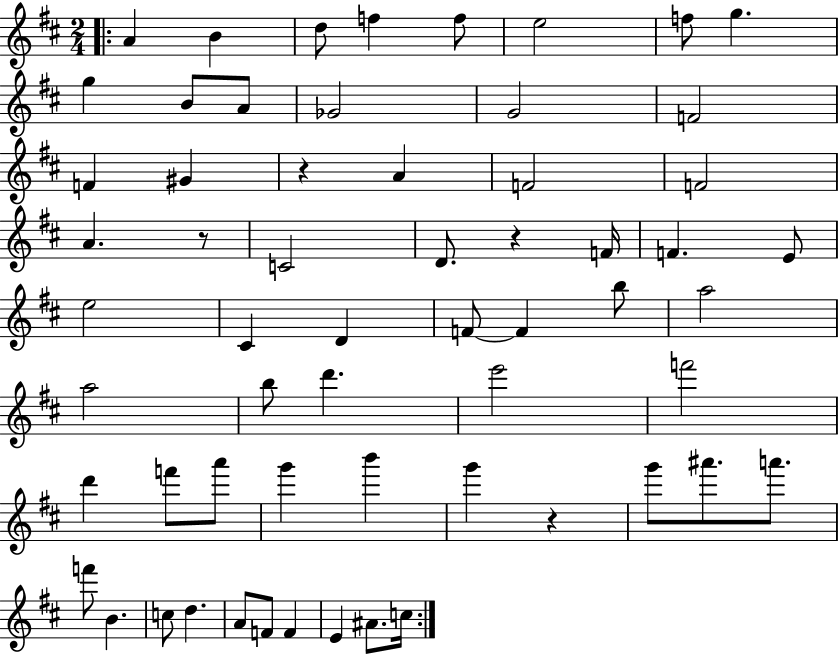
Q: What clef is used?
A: treble